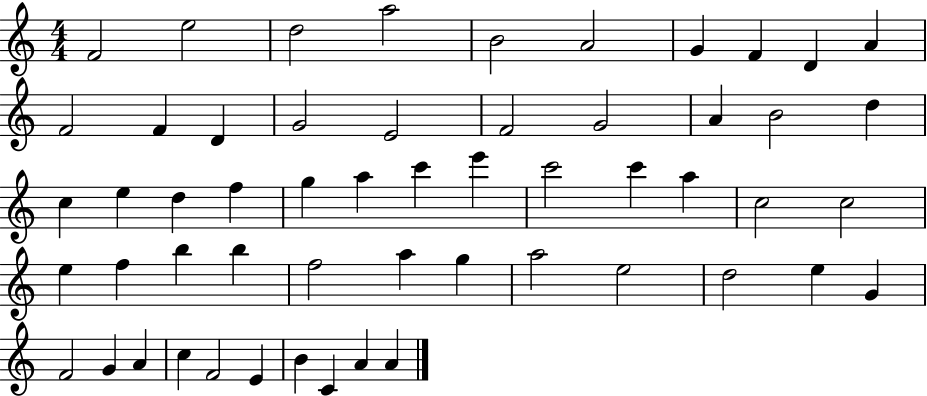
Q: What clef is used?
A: treble